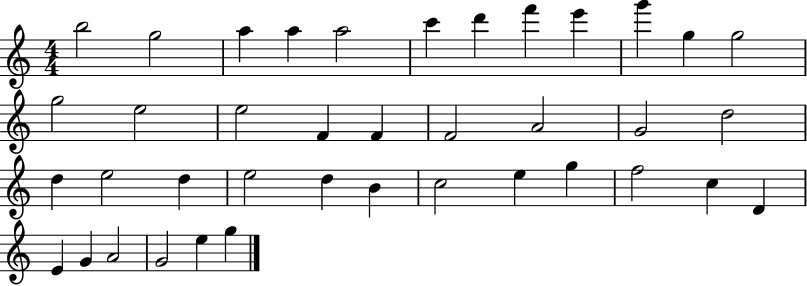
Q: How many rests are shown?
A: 0